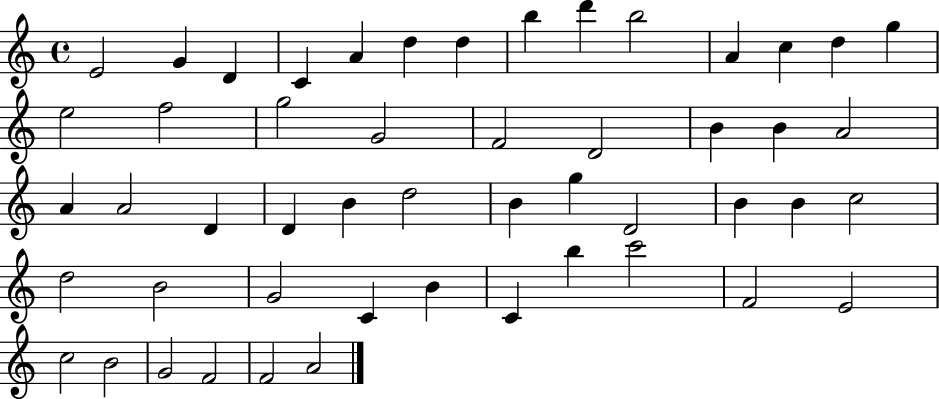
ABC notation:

X:1
T:
M:C
L:1/8
K:C
E4 G2 D2 | C2 A2 d2 d2 | b2 d'2 b4 | A2 c2 d2 g2 |
e4 f4 | g4 G4 | F4 D4 | B2 B2 A4 |
A2 A4 D2 | D2 B2 d4 | B2 g2 D4 | B2 B2 c4 |
d4 B4 | G4 C2 B2 | C2 b2 c'4 | F4 E4 |
c4 B4 | G4 F4 | F4 A4 |]